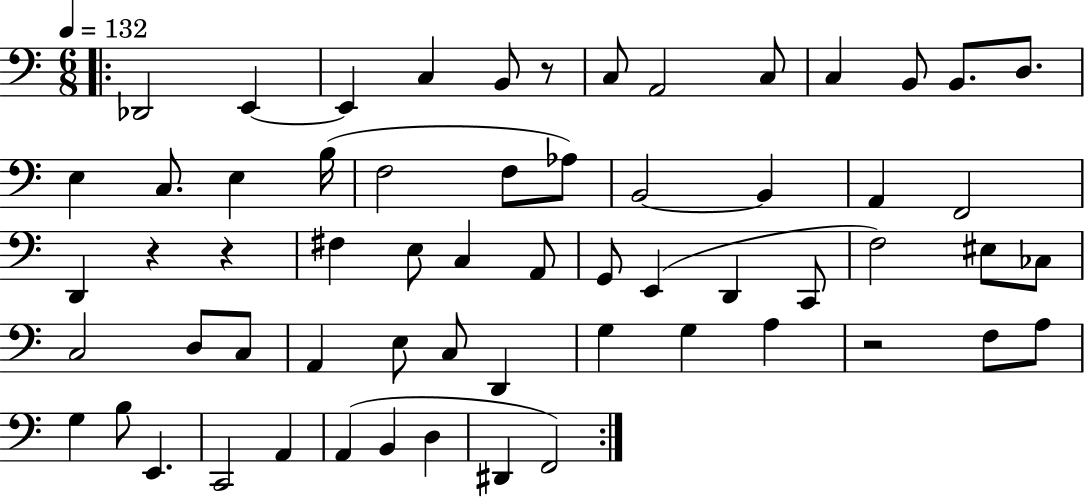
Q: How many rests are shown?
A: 4